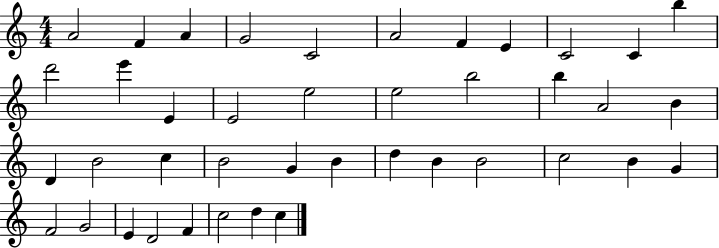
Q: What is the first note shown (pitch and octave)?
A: A4